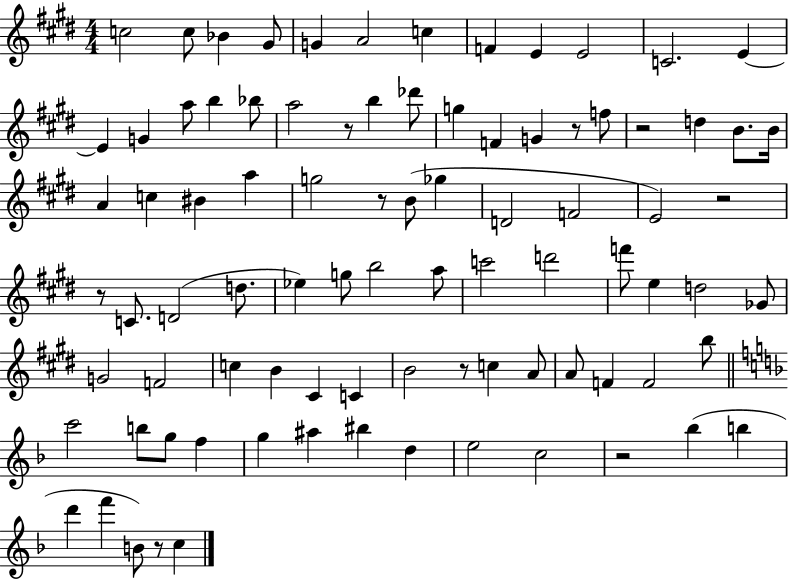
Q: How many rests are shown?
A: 9